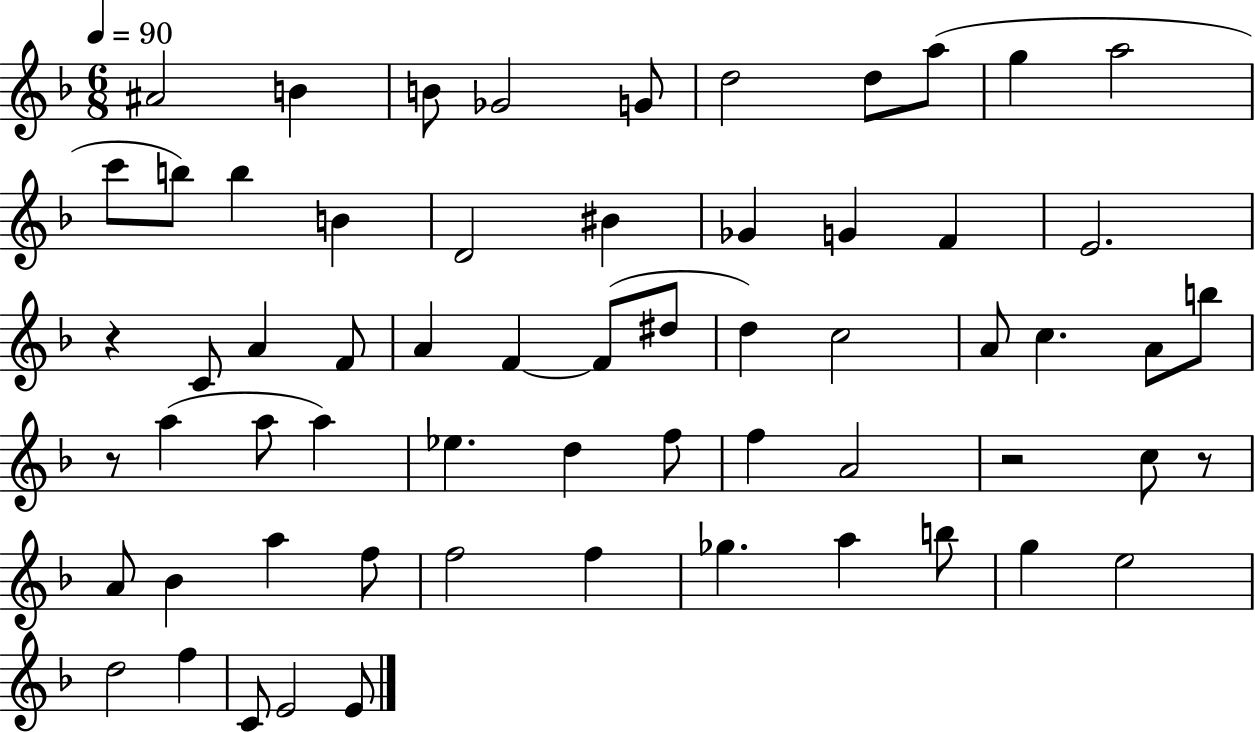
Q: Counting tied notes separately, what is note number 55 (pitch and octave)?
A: F5